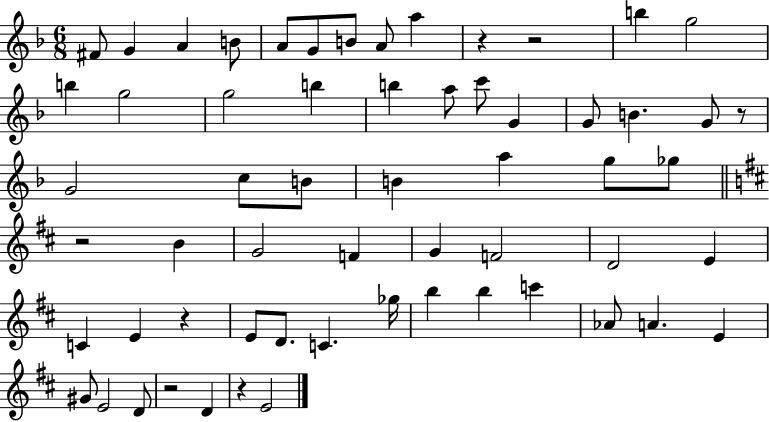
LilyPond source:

{
  \clef treble
  \numericTimeSignature
  \time 6/8
  \key f \major
  fis'8 g'4 a'4 b'8 | a'8 g'8 b'8 a'8 a''4 | r4 r2 | b''4 g''2 | \break b''4 g''2 | g''2 b''4 | b''4 a''8 c'''8 g'4 | g'8 b'4. g'8 r8 | \break g'2 c''8 b'8 | b'4 a''4 g''8 ges''8 | \bar "||" \break \key d \major r2 b'4 | g'2 f'4 | g'4 f'2 | d'2 e'4 | \break c'4 e'4 r4 | e'8 d'8. c'4. ges''16 | b''4 b''4 c'''4 | aes'8 a'4. e'4 | \break gis'8 e'2 d'8 | r2 d'4 | r4 e'2 | \bar "|."
}